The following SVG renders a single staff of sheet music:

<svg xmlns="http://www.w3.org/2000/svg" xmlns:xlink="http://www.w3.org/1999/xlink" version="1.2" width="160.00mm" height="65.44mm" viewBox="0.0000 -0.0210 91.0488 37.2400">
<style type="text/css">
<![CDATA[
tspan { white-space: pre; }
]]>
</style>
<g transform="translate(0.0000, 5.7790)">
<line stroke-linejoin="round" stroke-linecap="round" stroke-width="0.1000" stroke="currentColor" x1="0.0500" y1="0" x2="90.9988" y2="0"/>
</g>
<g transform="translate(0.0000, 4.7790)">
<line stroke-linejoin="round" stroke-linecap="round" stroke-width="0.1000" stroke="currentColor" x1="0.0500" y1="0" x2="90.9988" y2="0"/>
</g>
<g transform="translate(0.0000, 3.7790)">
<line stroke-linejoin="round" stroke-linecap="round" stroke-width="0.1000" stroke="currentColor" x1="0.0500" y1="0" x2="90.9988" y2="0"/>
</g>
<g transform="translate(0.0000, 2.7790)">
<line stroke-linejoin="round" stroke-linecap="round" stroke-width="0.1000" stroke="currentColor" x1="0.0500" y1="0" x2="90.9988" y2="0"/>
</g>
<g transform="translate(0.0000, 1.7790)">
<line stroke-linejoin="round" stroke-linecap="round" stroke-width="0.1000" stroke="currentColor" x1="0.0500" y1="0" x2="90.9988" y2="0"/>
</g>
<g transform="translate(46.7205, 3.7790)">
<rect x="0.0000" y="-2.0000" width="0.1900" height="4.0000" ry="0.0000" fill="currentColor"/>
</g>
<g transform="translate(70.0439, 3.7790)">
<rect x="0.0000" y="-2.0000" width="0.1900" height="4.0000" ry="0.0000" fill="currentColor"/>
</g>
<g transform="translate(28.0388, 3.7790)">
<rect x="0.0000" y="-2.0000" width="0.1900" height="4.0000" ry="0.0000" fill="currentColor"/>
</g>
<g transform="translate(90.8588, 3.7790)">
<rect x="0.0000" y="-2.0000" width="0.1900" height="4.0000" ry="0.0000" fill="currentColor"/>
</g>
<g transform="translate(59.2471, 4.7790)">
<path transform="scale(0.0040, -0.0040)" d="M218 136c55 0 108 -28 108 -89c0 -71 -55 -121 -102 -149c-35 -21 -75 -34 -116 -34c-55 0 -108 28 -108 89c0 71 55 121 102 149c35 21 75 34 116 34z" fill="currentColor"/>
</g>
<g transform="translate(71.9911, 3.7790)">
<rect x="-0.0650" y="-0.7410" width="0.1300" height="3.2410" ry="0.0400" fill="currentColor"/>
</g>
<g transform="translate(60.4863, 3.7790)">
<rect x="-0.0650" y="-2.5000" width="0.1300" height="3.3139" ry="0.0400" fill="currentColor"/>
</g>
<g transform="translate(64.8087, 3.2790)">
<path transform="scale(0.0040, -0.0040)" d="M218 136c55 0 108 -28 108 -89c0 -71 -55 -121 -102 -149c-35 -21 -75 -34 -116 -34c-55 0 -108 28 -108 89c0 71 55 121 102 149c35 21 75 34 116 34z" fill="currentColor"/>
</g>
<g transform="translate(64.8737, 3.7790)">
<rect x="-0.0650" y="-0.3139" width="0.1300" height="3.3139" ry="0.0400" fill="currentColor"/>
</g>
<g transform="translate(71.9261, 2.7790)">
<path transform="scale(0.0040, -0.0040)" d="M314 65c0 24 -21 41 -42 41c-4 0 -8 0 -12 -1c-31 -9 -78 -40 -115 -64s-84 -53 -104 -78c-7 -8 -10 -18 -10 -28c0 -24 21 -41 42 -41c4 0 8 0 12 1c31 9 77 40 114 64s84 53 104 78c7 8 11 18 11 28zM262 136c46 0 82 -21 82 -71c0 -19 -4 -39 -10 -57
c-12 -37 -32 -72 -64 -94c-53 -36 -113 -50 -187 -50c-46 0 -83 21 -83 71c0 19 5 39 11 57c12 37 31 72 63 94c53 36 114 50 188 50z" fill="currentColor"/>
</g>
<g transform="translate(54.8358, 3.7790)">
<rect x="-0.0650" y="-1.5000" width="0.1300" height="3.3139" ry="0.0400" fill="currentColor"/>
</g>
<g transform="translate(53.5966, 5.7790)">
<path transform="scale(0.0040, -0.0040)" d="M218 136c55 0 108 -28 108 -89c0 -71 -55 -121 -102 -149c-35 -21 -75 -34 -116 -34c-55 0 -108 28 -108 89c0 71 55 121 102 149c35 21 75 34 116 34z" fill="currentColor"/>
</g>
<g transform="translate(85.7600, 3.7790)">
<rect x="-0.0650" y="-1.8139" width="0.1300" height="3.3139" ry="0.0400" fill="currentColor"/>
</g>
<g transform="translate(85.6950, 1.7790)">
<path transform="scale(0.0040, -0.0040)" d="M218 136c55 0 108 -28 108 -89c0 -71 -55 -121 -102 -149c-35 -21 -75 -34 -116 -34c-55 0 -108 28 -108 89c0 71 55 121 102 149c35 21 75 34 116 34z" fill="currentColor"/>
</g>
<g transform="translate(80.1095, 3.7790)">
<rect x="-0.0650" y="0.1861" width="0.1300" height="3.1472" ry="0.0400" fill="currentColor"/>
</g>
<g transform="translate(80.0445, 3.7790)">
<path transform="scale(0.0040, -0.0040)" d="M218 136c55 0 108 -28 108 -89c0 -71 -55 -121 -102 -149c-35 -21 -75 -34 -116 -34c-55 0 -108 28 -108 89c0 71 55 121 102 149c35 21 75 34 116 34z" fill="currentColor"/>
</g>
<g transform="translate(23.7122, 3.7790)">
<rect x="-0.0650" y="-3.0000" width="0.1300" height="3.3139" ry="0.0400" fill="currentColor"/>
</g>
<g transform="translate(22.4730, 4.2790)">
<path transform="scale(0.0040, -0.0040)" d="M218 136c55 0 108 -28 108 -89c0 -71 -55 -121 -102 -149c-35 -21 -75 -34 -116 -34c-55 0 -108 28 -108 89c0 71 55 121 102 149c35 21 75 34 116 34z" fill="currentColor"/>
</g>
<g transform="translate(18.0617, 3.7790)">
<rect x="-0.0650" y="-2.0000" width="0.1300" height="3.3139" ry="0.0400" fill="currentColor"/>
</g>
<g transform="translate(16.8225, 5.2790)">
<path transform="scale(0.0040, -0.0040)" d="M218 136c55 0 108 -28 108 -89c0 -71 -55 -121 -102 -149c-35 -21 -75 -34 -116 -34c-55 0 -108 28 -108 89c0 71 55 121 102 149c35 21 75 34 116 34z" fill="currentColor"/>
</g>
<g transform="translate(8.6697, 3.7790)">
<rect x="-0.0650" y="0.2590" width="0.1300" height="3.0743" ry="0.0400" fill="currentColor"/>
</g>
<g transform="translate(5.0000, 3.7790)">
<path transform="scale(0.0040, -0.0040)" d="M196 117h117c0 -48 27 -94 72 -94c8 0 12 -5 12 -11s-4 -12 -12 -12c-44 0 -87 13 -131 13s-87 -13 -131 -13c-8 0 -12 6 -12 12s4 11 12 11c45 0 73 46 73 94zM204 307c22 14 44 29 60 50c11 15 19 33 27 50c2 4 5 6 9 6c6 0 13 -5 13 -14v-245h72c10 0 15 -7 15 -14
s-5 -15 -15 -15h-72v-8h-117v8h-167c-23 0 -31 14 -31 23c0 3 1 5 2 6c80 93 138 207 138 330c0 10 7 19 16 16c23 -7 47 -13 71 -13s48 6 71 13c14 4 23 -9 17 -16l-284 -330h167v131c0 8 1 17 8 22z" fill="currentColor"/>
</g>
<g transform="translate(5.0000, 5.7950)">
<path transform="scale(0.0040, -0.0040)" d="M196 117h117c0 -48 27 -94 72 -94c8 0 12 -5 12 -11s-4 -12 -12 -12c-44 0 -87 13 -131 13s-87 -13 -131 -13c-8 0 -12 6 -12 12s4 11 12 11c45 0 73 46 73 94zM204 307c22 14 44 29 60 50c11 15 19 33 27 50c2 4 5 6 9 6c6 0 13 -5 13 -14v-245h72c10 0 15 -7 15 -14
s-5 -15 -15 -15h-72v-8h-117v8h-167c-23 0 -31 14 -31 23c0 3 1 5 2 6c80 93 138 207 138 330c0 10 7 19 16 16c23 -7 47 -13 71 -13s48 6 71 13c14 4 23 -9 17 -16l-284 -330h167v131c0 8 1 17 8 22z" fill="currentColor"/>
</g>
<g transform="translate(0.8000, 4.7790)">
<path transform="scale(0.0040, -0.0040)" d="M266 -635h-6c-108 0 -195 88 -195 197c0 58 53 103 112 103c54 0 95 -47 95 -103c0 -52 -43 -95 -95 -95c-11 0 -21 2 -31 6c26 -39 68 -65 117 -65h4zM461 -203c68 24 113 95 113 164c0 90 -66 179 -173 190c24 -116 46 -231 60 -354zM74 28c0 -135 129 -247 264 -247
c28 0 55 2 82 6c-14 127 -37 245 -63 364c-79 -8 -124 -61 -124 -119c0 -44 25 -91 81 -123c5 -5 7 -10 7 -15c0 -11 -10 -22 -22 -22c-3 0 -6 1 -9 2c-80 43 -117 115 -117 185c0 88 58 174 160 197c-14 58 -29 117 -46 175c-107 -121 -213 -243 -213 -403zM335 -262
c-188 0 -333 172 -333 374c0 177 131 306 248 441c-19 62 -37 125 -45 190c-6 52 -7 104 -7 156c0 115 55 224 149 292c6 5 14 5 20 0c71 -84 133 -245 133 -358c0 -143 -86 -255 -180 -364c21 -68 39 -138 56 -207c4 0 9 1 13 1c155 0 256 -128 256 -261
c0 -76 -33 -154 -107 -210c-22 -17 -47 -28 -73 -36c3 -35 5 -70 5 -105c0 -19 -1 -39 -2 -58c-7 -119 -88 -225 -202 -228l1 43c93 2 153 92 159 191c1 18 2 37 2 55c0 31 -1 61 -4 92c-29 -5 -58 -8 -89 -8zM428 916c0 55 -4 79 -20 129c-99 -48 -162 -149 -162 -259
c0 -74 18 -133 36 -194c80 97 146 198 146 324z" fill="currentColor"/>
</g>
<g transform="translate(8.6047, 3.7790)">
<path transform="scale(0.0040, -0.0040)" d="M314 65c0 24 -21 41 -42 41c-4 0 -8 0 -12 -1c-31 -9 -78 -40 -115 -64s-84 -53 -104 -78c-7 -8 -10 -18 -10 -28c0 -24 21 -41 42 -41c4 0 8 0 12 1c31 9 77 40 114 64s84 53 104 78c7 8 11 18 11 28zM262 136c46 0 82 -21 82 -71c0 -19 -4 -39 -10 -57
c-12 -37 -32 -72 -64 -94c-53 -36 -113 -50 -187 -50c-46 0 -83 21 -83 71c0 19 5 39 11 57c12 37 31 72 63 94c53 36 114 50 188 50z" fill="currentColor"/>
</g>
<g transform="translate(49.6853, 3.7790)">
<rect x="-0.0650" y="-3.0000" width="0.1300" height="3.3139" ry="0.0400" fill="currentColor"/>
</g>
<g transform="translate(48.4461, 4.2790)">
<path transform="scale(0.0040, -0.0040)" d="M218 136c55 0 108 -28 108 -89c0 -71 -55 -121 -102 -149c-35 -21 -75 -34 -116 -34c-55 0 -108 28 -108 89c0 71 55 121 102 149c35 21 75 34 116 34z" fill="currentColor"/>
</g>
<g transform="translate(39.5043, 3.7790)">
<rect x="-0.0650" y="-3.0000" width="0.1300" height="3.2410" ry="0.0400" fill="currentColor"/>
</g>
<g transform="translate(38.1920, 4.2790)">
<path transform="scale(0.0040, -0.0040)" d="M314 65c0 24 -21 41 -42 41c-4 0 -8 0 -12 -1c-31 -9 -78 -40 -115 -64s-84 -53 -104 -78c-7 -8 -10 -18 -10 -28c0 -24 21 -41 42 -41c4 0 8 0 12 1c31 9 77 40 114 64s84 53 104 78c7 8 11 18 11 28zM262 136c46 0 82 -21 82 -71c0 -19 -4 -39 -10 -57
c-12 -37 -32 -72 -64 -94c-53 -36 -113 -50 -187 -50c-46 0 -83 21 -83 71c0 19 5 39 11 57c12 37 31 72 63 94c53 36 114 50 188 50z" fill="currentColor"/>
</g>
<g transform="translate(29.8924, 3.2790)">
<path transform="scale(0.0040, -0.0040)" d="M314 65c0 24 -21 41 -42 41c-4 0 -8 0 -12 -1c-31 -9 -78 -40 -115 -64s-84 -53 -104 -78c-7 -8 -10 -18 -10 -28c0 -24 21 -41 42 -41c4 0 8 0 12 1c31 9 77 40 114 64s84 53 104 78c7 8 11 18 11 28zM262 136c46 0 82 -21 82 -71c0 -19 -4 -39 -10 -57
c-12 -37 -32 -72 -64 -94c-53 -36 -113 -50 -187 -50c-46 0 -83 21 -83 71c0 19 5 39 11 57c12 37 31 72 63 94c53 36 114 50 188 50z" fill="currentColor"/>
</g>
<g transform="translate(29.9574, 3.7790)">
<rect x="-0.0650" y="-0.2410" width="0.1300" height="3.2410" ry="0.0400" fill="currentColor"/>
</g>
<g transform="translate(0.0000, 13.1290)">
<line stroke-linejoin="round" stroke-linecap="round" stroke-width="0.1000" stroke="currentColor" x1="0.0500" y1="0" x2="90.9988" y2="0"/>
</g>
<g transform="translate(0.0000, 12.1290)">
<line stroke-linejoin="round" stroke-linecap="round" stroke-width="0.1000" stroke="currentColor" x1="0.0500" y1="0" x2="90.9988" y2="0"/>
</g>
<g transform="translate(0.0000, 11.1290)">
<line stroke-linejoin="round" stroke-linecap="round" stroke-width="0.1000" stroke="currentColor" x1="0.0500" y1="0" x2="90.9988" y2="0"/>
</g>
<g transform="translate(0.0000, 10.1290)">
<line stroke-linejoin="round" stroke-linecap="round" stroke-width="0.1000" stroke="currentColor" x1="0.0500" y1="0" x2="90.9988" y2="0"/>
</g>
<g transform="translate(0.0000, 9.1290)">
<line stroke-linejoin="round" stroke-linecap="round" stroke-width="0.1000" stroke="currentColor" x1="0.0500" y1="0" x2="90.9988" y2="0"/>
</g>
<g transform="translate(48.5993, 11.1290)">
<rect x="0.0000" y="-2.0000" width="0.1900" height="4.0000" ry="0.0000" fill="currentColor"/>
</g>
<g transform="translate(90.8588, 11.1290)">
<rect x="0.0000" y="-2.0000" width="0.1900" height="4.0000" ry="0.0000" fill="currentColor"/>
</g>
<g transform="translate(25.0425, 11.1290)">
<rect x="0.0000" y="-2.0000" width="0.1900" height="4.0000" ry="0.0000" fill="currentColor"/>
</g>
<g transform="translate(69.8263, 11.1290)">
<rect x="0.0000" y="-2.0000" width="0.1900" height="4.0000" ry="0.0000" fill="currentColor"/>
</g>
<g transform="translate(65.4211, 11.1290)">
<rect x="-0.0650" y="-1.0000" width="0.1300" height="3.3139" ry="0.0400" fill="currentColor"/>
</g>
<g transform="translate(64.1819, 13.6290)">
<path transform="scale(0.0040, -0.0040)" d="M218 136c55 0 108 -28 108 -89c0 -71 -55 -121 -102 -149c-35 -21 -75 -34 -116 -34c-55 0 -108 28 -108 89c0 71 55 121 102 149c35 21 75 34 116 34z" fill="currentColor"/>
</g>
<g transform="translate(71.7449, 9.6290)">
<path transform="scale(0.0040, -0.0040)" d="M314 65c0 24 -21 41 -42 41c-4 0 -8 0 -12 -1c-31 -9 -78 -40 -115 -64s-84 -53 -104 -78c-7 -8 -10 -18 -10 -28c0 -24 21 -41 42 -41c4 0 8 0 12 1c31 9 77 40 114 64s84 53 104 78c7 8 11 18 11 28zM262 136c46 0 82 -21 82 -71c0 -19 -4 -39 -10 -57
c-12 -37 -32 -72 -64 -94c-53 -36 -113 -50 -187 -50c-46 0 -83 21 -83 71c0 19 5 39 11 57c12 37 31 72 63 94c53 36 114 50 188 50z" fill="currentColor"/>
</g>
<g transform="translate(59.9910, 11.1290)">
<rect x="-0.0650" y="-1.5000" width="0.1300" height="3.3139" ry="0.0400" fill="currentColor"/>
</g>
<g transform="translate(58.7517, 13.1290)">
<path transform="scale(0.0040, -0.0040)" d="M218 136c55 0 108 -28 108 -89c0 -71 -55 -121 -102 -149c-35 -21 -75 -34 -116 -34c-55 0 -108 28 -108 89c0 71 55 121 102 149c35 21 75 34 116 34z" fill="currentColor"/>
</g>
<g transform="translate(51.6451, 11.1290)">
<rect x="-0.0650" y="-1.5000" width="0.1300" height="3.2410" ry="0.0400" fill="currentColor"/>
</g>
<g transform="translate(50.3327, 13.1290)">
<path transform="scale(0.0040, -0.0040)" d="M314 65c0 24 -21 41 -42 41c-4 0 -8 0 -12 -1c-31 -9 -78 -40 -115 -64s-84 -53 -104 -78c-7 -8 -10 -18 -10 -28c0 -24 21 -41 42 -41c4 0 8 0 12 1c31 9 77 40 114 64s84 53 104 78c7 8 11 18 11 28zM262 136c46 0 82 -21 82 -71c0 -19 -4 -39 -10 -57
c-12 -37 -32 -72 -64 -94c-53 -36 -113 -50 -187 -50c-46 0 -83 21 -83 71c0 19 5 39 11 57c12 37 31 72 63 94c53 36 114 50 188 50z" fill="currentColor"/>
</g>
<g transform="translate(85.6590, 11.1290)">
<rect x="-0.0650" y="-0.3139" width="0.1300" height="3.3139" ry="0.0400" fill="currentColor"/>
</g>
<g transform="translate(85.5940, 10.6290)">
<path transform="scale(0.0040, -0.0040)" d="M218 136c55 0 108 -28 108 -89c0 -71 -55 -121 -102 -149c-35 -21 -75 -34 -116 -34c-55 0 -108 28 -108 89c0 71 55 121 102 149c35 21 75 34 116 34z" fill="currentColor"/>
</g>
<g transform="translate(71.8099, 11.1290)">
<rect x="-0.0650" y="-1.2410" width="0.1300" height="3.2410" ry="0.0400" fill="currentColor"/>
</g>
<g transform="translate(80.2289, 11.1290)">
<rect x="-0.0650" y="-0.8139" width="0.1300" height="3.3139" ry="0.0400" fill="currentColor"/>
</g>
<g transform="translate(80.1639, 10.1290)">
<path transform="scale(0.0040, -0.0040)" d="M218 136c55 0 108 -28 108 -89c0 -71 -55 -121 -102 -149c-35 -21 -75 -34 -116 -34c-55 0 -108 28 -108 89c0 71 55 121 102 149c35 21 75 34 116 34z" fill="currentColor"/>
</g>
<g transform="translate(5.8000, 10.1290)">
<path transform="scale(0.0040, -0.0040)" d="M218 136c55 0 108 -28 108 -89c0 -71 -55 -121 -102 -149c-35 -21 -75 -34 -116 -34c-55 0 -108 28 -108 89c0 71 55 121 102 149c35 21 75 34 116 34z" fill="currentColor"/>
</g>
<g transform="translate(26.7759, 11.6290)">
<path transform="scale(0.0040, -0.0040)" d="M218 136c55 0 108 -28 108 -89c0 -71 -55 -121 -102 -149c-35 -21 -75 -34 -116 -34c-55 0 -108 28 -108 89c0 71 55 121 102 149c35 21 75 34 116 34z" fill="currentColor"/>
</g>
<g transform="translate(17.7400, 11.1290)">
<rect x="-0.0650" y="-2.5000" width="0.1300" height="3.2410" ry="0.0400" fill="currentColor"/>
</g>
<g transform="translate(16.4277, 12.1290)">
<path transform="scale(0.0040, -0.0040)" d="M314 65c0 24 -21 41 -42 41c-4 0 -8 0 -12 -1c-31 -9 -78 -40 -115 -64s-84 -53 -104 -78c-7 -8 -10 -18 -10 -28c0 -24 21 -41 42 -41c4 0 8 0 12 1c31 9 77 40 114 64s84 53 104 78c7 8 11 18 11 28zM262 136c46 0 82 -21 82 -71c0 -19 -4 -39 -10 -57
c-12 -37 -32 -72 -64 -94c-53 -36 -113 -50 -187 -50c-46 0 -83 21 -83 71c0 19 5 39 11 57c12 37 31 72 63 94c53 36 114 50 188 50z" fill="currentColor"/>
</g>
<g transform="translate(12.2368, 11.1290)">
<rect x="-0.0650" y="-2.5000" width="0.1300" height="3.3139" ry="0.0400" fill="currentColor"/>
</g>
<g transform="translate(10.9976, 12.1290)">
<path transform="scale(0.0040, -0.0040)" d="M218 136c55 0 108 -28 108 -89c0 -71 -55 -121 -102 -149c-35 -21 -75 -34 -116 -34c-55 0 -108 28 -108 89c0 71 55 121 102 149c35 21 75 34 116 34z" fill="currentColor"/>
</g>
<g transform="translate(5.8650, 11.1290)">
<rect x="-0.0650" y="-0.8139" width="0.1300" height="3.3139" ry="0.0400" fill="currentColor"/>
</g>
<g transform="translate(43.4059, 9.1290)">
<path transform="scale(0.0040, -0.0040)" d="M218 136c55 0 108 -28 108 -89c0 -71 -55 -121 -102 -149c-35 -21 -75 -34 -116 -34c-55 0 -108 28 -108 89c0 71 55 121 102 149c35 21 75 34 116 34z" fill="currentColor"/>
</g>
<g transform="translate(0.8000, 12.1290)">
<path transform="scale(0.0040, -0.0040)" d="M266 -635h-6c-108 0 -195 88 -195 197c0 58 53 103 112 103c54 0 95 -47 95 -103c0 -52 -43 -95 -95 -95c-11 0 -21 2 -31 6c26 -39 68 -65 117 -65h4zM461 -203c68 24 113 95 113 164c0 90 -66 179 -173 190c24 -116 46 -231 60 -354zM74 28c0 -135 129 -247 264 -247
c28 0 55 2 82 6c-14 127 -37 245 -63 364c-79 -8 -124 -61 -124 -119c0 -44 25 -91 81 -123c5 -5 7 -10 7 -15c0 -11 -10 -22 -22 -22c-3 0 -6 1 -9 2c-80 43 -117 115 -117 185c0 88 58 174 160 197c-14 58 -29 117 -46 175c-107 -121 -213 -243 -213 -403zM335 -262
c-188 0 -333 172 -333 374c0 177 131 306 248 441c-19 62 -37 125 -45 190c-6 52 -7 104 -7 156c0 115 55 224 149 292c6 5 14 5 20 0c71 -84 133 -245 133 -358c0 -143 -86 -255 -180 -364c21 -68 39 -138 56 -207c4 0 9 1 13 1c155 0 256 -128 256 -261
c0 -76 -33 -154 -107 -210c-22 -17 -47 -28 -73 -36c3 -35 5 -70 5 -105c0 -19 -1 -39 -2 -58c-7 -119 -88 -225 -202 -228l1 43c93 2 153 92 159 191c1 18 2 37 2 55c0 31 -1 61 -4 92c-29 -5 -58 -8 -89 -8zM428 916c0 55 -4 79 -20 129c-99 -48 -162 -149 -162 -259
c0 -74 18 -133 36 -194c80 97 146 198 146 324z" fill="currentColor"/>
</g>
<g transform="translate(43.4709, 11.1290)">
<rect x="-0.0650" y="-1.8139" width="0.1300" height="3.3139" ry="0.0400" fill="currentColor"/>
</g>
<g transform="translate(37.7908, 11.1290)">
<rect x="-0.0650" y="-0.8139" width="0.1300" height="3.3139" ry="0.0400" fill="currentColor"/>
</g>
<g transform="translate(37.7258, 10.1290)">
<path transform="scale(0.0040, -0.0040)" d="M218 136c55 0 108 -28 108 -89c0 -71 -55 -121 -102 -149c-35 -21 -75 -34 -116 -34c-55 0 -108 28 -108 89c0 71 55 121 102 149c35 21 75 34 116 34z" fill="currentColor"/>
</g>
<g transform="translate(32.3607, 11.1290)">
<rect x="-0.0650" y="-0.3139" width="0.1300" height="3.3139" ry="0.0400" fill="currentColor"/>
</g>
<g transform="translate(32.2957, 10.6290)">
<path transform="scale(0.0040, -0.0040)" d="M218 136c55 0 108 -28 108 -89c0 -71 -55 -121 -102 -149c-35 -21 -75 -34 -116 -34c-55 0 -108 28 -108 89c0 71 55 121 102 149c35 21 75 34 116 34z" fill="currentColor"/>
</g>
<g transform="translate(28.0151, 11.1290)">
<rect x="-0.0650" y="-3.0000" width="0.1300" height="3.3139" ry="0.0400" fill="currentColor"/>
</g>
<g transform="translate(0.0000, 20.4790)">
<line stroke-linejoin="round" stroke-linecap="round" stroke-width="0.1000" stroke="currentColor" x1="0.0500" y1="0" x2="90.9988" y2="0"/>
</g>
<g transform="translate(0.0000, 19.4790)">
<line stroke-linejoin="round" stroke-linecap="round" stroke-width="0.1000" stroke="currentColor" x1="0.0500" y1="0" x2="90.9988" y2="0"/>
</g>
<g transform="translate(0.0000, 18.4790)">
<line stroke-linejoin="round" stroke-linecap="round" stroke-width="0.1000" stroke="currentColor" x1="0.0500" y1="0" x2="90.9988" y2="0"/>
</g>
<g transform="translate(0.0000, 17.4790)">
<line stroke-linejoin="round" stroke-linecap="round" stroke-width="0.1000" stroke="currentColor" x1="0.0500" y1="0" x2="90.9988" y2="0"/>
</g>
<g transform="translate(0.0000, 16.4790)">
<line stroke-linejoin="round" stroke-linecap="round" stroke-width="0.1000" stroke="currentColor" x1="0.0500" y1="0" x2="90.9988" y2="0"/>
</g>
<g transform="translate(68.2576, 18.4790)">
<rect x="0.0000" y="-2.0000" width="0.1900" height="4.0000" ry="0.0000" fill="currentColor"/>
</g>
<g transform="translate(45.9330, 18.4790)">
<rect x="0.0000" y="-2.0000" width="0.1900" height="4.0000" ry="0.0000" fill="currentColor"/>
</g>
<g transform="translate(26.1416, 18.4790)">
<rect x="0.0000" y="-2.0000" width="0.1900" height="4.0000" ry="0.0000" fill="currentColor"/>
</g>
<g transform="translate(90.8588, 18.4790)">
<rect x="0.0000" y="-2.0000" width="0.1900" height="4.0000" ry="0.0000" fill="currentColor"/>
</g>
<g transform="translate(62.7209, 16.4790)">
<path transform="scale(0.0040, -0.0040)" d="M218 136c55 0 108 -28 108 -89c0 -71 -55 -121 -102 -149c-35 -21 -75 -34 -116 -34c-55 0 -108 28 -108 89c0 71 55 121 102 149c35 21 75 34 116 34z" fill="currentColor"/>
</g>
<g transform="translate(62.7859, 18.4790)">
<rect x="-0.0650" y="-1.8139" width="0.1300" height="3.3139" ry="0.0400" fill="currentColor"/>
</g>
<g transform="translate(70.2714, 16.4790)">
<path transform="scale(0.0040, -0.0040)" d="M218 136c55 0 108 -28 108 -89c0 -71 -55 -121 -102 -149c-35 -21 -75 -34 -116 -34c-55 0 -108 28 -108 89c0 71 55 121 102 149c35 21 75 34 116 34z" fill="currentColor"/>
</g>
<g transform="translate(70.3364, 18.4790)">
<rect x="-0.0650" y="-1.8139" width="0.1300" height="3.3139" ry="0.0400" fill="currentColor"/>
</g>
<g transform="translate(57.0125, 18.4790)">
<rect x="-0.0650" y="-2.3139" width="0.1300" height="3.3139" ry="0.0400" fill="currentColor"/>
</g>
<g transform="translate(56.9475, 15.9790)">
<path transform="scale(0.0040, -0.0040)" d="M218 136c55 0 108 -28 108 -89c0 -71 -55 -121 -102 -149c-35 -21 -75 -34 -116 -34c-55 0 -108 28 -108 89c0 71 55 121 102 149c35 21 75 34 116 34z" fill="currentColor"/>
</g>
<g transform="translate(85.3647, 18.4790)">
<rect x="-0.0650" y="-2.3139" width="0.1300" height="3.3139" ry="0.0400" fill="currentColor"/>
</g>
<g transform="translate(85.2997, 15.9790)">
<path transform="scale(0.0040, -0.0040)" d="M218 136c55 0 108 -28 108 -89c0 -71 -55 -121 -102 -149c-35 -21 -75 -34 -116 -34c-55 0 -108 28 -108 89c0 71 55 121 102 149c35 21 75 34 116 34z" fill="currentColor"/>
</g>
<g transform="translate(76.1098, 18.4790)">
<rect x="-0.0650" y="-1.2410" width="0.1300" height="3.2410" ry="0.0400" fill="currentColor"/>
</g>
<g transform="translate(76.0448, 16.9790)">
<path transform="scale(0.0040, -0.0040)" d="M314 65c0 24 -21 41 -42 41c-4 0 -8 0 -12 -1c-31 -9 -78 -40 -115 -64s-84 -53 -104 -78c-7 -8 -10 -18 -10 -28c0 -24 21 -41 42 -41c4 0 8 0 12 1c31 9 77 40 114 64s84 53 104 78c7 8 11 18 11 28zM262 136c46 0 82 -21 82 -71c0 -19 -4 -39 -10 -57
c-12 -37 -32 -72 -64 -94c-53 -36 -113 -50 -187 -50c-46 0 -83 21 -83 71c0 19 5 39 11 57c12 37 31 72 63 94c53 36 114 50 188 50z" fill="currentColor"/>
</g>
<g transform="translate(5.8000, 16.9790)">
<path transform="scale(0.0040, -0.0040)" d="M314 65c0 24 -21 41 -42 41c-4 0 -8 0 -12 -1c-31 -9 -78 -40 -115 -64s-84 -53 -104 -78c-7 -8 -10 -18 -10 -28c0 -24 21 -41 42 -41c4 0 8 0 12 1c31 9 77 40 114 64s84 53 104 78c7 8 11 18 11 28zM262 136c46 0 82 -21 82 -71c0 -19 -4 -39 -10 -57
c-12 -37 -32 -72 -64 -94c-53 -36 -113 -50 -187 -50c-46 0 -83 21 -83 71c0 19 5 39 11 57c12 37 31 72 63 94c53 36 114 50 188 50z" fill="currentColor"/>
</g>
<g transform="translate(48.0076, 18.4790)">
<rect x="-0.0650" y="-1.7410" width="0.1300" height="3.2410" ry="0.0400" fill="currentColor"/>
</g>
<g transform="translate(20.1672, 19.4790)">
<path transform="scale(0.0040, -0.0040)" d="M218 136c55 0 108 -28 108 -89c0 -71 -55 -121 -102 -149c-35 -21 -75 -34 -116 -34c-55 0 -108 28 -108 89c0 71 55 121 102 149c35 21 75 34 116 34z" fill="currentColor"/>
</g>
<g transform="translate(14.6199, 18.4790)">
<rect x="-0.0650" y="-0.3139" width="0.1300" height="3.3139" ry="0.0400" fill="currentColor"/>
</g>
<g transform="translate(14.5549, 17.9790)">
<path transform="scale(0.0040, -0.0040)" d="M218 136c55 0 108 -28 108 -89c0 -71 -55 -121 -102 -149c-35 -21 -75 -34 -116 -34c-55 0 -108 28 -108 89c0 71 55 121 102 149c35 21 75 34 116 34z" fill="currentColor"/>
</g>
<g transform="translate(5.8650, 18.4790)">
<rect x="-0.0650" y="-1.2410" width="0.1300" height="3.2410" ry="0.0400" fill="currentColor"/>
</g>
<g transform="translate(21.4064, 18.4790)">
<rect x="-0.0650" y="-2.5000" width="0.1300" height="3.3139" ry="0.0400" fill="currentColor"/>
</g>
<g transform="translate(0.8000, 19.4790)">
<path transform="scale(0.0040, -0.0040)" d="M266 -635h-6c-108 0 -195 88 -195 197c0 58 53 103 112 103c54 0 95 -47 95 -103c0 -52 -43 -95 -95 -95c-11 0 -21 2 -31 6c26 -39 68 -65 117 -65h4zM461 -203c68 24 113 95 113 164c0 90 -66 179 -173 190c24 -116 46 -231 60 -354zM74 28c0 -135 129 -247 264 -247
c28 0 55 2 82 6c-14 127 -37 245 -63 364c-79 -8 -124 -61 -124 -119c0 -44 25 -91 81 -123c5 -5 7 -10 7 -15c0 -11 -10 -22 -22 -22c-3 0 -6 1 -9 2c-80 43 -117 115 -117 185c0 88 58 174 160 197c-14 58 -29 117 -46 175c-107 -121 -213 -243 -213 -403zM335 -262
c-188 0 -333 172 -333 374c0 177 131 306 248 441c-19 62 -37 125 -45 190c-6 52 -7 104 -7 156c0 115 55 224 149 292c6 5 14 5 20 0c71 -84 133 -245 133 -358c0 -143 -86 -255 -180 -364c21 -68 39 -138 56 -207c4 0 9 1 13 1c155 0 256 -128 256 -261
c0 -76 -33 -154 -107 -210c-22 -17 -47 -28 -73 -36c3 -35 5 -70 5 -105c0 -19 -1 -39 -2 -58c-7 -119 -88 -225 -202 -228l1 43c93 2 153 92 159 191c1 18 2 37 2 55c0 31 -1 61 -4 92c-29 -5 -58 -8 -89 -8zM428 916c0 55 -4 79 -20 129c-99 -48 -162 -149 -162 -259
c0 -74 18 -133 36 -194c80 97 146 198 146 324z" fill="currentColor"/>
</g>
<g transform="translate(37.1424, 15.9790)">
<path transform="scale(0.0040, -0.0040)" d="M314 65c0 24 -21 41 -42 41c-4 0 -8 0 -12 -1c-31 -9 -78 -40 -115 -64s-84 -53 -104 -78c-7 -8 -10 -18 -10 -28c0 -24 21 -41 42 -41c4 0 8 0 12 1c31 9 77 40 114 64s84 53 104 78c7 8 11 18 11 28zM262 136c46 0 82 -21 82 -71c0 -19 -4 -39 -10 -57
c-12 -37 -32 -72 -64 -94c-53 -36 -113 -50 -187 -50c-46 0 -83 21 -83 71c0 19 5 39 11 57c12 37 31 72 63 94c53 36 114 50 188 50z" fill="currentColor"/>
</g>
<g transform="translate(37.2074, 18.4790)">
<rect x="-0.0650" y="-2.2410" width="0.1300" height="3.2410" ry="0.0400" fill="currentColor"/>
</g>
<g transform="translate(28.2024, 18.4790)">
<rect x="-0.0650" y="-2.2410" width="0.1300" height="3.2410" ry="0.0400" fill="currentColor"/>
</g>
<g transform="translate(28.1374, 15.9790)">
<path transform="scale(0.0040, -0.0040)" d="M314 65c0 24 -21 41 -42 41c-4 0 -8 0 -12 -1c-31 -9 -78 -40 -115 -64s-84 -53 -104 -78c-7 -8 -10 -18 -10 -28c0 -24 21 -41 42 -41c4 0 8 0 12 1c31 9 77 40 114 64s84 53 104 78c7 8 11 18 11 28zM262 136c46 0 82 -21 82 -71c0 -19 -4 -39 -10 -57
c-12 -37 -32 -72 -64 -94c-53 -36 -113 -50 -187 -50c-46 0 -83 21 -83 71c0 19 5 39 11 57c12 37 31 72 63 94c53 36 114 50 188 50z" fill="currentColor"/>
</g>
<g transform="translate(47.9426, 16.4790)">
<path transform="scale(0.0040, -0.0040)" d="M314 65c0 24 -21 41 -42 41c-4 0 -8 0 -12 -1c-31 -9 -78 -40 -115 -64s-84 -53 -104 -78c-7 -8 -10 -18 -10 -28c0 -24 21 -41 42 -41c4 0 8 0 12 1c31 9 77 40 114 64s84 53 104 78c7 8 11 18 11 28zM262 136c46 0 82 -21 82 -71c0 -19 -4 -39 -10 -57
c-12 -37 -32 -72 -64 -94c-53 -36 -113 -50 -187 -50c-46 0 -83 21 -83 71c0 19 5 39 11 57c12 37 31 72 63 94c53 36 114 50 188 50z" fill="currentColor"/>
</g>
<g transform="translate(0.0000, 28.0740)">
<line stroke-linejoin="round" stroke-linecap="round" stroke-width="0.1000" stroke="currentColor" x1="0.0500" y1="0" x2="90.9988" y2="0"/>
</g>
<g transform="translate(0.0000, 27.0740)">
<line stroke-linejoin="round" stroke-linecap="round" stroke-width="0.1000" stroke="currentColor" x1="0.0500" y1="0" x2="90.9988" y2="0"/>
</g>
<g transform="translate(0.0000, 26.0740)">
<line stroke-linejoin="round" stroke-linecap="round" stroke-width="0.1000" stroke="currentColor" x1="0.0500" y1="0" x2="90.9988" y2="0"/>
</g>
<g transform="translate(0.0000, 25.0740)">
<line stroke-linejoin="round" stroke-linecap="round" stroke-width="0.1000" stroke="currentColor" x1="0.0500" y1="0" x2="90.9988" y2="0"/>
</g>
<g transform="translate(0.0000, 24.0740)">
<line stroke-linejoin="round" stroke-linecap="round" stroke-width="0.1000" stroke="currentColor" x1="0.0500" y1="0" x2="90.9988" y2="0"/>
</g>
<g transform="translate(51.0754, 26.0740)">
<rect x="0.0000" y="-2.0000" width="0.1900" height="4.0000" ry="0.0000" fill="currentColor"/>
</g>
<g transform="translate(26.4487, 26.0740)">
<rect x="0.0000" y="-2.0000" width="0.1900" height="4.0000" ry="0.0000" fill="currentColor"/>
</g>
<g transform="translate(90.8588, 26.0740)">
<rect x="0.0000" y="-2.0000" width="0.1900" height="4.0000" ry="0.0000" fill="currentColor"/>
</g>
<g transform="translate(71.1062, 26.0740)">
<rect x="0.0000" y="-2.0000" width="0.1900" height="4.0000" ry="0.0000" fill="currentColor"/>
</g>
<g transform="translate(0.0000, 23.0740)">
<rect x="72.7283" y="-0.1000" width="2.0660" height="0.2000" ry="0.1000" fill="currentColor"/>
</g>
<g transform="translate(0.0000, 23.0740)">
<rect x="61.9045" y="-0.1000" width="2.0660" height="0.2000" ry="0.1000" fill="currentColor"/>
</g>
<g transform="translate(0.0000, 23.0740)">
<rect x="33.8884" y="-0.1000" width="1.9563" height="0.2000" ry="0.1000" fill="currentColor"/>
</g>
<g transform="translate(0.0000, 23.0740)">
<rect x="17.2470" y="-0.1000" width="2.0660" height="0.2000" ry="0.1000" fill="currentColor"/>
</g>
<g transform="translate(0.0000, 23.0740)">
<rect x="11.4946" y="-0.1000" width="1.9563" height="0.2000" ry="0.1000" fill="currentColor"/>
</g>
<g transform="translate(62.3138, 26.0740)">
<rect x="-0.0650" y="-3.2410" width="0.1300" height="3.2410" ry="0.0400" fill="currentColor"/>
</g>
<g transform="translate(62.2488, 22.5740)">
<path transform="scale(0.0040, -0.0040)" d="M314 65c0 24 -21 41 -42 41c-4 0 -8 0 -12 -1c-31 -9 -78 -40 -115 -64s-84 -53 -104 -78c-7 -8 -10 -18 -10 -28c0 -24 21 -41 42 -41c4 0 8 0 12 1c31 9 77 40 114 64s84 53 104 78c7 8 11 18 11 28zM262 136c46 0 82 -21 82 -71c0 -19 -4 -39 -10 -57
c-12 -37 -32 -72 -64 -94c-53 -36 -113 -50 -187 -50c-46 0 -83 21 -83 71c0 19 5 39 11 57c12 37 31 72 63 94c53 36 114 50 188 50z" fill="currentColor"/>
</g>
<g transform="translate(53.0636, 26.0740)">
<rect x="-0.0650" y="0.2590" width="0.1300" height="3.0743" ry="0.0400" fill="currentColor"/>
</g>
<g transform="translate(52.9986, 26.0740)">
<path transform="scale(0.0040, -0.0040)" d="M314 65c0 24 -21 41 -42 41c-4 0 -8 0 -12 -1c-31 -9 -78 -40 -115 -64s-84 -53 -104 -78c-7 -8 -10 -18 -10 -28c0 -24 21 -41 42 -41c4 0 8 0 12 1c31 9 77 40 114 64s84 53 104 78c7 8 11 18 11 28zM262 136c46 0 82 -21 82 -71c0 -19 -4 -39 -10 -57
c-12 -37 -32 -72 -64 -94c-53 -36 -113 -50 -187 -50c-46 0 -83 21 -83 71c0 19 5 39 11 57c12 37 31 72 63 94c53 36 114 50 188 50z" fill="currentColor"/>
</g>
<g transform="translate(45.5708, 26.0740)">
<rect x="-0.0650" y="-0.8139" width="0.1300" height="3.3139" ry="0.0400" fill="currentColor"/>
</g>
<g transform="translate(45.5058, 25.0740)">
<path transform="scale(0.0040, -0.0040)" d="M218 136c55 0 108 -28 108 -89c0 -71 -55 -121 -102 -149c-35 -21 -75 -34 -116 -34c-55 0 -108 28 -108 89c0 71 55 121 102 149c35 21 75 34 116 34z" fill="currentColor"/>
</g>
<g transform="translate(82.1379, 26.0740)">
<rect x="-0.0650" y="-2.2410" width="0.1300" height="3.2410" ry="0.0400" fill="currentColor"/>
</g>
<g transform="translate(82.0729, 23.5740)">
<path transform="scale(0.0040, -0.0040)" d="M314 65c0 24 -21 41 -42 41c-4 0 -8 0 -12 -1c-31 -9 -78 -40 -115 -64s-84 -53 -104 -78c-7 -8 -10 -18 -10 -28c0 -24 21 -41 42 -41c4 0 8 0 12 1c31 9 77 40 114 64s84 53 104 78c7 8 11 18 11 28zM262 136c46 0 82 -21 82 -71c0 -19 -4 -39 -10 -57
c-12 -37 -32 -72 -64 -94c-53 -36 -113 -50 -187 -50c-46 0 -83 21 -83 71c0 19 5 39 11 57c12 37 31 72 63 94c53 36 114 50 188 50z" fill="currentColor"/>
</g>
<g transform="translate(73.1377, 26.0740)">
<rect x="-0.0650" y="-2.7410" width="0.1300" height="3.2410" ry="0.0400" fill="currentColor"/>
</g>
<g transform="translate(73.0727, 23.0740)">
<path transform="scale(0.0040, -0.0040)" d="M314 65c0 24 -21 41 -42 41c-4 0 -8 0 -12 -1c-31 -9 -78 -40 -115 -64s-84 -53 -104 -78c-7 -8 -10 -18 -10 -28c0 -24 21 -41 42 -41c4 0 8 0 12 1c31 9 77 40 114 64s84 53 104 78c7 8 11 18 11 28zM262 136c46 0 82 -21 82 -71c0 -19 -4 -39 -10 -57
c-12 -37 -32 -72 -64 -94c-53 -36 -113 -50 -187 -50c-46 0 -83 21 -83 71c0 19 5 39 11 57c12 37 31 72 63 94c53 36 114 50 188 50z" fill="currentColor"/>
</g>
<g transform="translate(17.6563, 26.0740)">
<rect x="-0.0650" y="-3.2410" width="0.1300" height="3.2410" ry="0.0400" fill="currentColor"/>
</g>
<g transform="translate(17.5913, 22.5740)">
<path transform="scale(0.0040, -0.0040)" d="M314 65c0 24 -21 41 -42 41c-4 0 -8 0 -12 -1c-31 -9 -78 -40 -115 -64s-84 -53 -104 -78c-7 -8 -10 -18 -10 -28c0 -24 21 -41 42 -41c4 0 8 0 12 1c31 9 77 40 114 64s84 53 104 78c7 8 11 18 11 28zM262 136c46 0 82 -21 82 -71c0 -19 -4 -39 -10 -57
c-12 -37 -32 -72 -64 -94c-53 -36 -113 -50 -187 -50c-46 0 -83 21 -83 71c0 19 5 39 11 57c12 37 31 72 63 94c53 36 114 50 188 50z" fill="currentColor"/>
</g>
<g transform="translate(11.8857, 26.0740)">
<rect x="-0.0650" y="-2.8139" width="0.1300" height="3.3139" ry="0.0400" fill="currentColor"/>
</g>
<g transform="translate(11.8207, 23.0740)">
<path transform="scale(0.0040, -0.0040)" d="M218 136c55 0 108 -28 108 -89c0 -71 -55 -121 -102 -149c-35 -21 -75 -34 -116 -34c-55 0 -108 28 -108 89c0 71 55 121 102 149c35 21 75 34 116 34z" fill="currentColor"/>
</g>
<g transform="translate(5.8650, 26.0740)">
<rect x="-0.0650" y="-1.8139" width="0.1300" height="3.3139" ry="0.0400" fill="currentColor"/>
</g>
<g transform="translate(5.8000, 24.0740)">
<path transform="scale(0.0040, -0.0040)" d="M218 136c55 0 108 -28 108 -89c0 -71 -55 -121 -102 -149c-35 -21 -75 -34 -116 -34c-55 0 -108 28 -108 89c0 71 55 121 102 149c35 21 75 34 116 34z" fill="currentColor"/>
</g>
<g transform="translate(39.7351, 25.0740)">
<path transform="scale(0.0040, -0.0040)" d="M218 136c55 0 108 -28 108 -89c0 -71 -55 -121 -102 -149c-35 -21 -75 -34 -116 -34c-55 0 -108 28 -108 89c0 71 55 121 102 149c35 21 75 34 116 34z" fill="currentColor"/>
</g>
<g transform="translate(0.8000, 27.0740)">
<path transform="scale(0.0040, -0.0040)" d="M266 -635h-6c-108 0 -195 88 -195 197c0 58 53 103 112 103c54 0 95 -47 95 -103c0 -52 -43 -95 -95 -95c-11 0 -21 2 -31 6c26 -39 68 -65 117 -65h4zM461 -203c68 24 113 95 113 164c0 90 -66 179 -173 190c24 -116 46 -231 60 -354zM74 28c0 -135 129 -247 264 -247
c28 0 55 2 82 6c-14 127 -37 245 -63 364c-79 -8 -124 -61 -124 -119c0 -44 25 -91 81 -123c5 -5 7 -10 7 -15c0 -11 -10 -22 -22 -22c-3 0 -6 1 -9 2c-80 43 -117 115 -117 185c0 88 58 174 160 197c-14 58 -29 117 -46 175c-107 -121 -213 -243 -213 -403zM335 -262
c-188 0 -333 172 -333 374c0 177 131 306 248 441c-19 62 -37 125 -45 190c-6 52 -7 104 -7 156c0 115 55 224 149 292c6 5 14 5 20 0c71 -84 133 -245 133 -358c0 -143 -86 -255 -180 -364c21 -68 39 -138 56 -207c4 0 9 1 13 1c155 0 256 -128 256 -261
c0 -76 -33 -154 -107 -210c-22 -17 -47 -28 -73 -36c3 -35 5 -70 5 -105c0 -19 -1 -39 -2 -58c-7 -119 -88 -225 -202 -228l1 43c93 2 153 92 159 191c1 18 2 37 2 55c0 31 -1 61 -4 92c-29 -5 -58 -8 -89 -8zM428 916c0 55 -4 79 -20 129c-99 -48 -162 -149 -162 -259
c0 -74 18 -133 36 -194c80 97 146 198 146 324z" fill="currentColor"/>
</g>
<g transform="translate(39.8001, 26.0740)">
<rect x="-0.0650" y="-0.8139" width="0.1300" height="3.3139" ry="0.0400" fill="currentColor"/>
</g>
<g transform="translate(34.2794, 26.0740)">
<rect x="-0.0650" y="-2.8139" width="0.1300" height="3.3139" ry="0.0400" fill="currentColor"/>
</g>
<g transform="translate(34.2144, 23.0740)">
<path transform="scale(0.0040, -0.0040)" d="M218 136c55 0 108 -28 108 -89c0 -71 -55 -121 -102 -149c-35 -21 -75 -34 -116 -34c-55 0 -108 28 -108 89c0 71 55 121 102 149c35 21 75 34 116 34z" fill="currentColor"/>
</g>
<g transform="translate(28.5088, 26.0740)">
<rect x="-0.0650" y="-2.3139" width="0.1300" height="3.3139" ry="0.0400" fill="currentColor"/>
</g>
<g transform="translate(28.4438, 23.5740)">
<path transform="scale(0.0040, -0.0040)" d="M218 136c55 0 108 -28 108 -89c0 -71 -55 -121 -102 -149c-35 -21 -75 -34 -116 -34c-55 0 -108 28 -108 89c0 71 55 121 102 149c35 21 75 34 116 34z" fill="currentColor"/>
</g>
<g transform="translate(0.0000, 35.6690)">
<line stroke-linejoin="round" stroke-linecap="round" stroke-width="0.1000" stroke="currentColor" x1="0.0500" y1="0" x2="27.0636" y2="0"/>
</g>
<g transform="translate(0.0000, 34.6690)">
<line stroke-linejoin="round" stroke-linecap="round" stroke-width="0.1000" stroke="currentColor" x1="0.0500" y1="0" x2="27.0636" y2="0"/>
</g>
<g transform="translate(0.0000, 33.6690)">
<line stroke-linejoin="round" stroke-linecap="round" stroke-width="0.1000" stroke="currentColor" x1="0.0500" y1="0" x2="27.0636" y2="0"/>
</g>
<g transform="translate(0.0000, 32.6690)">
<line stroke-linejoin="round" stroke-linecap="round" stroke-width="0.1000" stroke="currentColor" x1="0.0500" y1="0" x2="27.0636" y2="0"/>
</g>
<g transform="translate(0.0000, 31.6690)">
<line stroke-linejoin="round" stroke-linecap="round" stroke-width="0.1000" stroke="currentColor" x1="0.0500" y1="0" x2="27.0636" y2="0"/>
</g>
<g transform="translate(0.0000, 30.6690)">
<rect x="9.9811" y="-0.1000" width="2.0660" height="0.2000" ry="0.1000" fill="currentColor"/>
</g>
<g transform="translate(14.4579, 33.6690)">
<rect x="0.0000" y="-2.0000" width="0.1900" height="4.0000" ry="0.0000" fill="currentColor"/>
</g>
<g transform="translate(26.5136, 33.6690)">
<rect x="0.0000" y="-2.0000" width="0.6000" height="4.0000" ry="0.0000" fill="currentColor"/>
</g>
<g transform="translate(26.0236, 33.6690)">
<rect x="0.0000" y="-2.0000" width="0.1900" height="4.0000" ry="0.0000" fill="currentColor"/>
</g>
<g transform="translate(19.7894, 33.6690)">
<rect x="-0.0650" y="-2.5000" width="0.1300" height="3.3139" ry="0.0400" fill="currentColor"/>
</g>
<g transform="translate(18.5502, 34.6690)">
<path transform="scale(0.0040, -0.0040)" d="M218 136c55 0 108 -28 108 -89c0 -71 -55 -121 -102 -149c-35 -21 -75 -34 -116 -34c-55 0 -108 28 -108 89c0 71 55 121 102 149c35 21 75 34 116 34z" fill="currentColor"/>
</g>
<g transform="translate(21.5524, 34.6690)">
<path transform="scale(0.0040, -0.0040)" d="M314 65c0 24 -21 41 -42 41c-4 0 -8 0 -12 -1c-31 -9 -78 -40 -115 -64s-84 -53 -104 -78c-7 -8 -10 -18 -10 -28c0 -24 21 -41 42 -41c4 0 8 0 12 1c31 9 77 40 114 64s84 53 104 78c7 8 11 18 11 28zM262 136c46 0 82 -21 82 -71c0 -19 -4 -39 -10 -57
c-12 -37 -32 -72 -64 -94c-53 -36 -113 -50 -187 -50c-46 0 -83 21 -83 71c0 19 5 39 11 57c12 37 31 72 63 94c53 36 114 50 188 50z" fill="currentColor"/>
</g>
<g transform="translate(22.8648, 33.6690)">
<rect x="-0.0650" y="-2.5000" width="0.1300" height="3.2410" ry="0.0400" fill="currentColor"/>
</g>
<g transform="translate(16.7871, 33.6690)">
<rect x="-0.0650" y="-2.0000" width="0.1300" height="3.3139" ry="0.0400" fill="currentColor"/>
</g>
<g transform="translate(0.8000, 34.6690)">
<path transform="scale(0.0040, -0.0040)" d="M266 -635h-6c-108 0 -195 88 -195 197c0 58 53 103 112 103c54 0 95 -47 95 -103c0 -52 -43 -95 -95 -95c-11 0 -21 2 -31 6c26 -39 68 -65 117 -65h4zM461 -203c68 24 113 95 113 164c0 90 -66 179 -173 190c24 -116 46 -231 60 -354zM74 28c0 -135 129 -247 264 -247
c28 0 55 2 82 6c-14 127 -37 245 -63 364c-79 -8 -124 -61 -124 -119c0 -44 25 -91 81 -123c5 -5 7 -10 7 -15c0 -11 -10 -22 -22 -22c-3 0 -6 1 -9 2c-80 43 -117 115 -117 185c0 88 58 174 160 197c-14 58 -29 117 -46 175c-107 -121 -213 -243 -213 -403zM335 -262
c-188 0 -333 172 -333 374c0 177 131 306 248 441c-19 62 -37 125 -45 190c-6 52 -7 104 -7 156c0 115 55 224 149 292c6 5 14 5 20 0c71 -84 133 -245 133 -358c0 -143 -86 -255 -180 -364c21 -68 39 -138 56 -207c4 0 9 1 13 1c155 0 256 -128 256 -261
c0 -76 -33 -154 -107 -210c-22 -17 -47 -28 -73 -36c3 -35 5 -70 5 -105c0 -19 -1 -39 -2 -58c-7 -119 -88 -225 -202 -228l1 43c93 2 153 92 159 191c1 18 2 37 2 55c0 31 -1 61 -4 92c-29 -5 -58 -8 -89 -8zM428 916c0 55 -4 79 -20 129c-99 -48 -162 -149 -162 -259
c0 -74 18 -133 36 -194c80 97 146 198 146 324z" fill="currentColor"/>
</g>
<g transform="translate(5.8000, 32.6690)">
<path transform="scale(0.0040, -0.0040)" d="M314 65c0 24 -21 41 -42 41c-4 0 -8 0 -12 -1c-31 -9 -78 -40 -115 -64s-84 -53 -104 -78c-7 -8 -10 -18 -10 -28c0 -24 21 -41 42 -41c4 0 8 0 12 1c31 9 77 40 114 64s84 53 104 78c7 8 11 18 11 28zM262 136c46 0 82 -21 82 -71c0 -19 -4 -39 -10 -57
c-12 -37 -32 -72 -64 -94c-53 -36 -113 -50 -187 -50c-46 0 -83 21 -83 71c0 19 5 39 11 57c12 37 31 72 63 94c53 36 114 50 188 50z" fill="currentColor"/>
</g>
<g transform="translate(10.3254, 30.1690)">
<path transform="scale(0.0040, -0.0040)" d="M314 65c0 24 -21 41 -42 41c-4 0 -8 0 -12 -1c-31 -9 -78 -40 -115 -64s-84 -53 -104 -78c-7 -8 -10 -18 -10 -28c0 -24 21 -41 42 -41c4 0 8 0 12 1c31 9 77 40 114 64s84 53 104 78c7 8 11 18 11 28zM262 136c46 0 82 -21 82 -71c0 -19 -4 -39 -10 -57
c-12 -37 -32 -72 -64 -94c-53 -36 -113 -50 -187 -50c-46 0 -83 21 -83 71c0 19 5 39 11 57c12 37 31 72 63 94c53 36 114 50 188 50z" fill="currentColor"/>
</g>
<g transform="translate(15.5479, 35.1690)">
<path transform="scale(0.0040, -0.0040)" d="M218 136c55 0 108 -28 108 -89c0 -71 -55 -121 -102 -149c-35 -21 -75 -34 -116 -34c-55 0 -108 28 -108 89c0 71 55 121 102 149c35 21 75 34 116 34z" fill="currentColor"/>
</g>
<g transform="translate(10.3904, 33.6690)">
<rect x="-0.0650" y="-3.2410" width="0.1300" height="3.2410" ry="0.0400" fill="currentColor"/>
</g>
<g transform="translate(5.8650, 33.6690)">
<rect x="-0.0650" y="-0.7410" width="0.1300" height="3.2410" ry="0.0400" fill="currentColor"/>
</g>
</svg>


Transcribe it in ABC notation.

X:1
T:
M:4/4
L:1/8
K:C
B4 F2 A2 | c4 A4 | A2 E2 G2 c2 | d4 B2 f2 |
d2 G2 G4 | A2 c2 d2 f2 | E4 E2 D2 | e4 d2 c2 |
e4 c2 G2 | g4 g4 | f4 g2 f2 | f2 e4 g2 |
f2 a2 b4 | g2 a2 d2 d2 | B4 b4 | a4 g4 |
d4 b4 | F2 G2 G4 |]